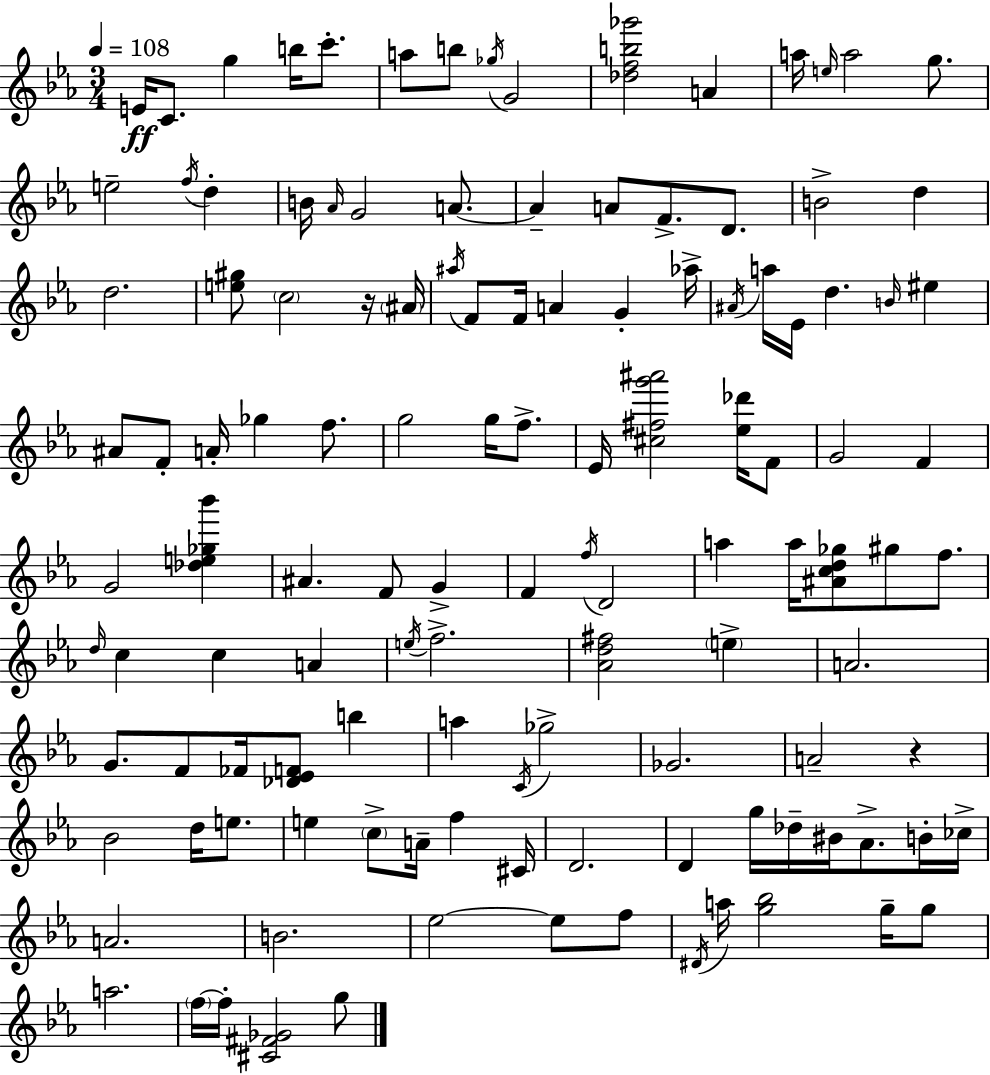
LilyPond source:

{
  \clef treble
  \numericTimeSignature
  \time 3/4
  \key c \minor
  \tempo 4 = 108
  e'16\ff c'8. g''4 b''16 c'''8.-. | a''8 b''8 \acciaccatura { ges''16 } g'2 | <des'' f'' b'' ges'''>2 a'4 | a''16 \grace { e''16 } a''2 g''8. | \break e''2-- \acciaccatura { f''16 } d''4-. | b'16 \grace { aes'16 } g'2 a'8.~ | a'4-- a'8 f'8.-> d'8. | b'2-> d''4 | \break d''2. | <e'' gis''>8 \parenthesize c''2 r16 \parenthesize ais'16 | \acciaccatura { ais''16 } f'8 f'16 a'4 g'4-. aes''16-> | \acciaccatura { ais'16 } a''16 ees'16 d''4. \grace { b'16 } eis''4 | \break ais'8 f'8-. a'16-. ges''4 f''8. | g''2 g''16 f''8.-> | ees'16 <cis'' fis'' g''' ais'''>2 <ees'' des'''>16 f'8 | g'2 f'4 | \break g'2 <des'' e'' ges'' bes'''>4 | ais'4. f'8 g'4-> | f'4 \acciaccatura { f''16 } d'2 | a''4 a''16 <ais' c'' d'' ges''>8 gis''8 f''8. | \break \grace { d''16 } c''4 c''4 a'4 | \acciaccatura { e''16 } f''2.-> | <aes' d'' fis''>2 \parenthesize e''4-> | a'2. | \break g'8. f'8 fes'16 <des' ees' f'>8 b''4 | a''4 \acciaccatura { c'16 } ges''2-> | ges'2. | a'2-- r4 | \break bes'2 d''16 e''8. | e''4 \parenthesize c''8-> a'16-- f''4 cis'16 | d'2. | d'4 g''16 des''16-- bis'16 aes'8.-> b'16-. ces''16-> | \break a'2. | b'2. | ees''2~ ees''8 f''8 | \acciaccatura { dis'16 } a''16 <g'' bes''>2 g''16-- g''8 | \break a''2. | \parenthesize f''16~ f''16-. <cis' fis' ges'>2 g''8 | \bar "|."
}